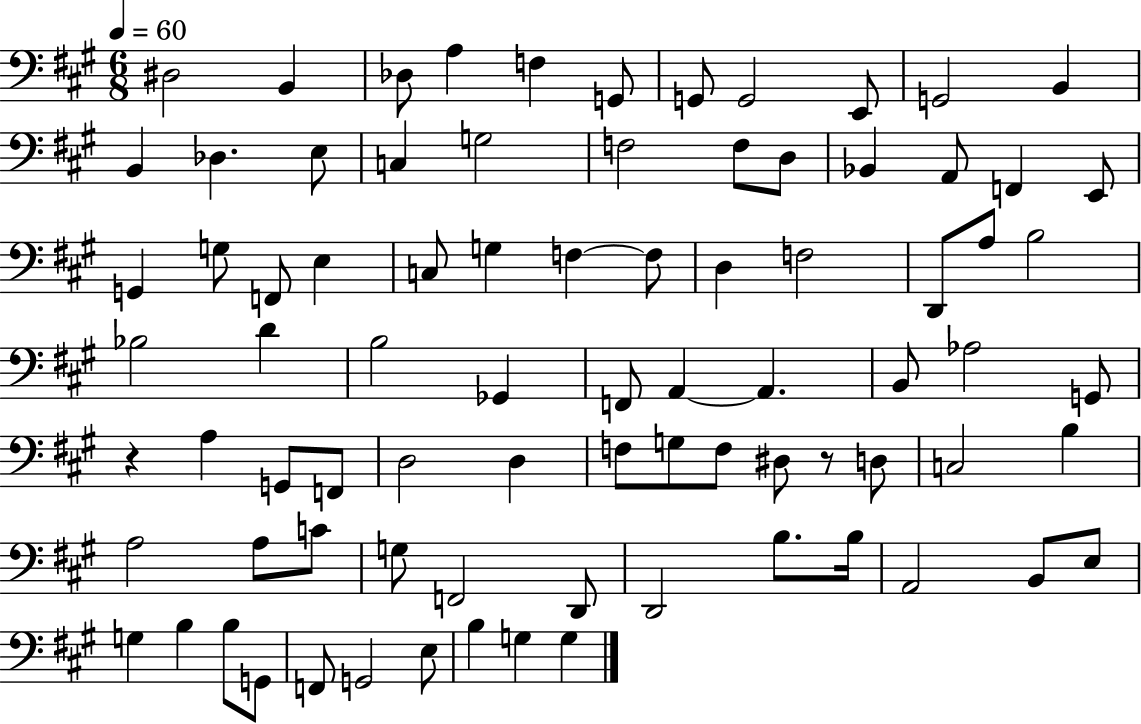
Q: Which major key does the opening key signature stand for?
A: A major